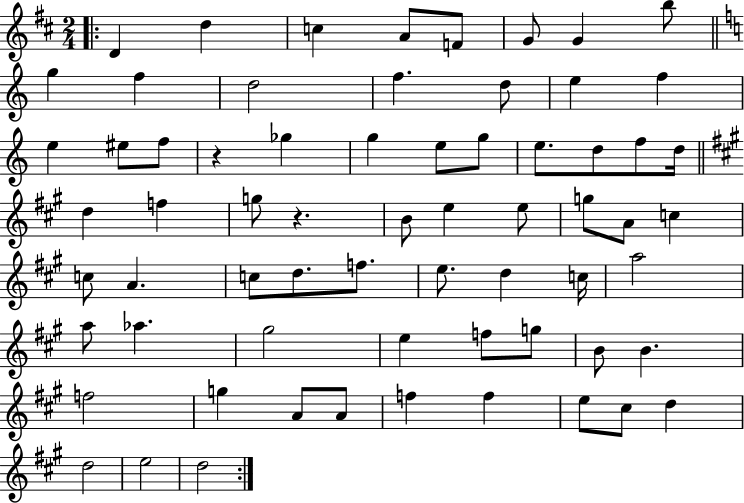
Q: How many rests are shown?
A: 2